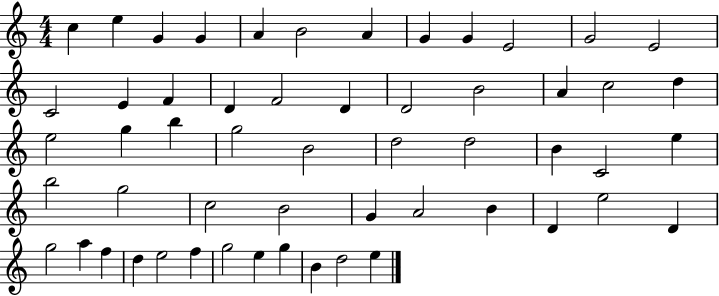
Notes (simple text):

C5/q E5/q G4/q G4/q A4/q B4/h A4/q G4/q G4/q E4/h G4/h E4/h C4/h E4/q F4/q D4/q F4/h D4/q D4/h B4/h A4/q C5/h D5/q E5/h G5/q B5/q G5/h B4/h D5/h D5/h B4/q C4/h E5/q B5/h G5/h C5/h B4/h G4/q A4/h B4/q D4/q E5/h D4/q G5/h A5/q F5/q D5/q E5/h F5/q G5/h E5/q G5/q B4/q D5/h E5/q